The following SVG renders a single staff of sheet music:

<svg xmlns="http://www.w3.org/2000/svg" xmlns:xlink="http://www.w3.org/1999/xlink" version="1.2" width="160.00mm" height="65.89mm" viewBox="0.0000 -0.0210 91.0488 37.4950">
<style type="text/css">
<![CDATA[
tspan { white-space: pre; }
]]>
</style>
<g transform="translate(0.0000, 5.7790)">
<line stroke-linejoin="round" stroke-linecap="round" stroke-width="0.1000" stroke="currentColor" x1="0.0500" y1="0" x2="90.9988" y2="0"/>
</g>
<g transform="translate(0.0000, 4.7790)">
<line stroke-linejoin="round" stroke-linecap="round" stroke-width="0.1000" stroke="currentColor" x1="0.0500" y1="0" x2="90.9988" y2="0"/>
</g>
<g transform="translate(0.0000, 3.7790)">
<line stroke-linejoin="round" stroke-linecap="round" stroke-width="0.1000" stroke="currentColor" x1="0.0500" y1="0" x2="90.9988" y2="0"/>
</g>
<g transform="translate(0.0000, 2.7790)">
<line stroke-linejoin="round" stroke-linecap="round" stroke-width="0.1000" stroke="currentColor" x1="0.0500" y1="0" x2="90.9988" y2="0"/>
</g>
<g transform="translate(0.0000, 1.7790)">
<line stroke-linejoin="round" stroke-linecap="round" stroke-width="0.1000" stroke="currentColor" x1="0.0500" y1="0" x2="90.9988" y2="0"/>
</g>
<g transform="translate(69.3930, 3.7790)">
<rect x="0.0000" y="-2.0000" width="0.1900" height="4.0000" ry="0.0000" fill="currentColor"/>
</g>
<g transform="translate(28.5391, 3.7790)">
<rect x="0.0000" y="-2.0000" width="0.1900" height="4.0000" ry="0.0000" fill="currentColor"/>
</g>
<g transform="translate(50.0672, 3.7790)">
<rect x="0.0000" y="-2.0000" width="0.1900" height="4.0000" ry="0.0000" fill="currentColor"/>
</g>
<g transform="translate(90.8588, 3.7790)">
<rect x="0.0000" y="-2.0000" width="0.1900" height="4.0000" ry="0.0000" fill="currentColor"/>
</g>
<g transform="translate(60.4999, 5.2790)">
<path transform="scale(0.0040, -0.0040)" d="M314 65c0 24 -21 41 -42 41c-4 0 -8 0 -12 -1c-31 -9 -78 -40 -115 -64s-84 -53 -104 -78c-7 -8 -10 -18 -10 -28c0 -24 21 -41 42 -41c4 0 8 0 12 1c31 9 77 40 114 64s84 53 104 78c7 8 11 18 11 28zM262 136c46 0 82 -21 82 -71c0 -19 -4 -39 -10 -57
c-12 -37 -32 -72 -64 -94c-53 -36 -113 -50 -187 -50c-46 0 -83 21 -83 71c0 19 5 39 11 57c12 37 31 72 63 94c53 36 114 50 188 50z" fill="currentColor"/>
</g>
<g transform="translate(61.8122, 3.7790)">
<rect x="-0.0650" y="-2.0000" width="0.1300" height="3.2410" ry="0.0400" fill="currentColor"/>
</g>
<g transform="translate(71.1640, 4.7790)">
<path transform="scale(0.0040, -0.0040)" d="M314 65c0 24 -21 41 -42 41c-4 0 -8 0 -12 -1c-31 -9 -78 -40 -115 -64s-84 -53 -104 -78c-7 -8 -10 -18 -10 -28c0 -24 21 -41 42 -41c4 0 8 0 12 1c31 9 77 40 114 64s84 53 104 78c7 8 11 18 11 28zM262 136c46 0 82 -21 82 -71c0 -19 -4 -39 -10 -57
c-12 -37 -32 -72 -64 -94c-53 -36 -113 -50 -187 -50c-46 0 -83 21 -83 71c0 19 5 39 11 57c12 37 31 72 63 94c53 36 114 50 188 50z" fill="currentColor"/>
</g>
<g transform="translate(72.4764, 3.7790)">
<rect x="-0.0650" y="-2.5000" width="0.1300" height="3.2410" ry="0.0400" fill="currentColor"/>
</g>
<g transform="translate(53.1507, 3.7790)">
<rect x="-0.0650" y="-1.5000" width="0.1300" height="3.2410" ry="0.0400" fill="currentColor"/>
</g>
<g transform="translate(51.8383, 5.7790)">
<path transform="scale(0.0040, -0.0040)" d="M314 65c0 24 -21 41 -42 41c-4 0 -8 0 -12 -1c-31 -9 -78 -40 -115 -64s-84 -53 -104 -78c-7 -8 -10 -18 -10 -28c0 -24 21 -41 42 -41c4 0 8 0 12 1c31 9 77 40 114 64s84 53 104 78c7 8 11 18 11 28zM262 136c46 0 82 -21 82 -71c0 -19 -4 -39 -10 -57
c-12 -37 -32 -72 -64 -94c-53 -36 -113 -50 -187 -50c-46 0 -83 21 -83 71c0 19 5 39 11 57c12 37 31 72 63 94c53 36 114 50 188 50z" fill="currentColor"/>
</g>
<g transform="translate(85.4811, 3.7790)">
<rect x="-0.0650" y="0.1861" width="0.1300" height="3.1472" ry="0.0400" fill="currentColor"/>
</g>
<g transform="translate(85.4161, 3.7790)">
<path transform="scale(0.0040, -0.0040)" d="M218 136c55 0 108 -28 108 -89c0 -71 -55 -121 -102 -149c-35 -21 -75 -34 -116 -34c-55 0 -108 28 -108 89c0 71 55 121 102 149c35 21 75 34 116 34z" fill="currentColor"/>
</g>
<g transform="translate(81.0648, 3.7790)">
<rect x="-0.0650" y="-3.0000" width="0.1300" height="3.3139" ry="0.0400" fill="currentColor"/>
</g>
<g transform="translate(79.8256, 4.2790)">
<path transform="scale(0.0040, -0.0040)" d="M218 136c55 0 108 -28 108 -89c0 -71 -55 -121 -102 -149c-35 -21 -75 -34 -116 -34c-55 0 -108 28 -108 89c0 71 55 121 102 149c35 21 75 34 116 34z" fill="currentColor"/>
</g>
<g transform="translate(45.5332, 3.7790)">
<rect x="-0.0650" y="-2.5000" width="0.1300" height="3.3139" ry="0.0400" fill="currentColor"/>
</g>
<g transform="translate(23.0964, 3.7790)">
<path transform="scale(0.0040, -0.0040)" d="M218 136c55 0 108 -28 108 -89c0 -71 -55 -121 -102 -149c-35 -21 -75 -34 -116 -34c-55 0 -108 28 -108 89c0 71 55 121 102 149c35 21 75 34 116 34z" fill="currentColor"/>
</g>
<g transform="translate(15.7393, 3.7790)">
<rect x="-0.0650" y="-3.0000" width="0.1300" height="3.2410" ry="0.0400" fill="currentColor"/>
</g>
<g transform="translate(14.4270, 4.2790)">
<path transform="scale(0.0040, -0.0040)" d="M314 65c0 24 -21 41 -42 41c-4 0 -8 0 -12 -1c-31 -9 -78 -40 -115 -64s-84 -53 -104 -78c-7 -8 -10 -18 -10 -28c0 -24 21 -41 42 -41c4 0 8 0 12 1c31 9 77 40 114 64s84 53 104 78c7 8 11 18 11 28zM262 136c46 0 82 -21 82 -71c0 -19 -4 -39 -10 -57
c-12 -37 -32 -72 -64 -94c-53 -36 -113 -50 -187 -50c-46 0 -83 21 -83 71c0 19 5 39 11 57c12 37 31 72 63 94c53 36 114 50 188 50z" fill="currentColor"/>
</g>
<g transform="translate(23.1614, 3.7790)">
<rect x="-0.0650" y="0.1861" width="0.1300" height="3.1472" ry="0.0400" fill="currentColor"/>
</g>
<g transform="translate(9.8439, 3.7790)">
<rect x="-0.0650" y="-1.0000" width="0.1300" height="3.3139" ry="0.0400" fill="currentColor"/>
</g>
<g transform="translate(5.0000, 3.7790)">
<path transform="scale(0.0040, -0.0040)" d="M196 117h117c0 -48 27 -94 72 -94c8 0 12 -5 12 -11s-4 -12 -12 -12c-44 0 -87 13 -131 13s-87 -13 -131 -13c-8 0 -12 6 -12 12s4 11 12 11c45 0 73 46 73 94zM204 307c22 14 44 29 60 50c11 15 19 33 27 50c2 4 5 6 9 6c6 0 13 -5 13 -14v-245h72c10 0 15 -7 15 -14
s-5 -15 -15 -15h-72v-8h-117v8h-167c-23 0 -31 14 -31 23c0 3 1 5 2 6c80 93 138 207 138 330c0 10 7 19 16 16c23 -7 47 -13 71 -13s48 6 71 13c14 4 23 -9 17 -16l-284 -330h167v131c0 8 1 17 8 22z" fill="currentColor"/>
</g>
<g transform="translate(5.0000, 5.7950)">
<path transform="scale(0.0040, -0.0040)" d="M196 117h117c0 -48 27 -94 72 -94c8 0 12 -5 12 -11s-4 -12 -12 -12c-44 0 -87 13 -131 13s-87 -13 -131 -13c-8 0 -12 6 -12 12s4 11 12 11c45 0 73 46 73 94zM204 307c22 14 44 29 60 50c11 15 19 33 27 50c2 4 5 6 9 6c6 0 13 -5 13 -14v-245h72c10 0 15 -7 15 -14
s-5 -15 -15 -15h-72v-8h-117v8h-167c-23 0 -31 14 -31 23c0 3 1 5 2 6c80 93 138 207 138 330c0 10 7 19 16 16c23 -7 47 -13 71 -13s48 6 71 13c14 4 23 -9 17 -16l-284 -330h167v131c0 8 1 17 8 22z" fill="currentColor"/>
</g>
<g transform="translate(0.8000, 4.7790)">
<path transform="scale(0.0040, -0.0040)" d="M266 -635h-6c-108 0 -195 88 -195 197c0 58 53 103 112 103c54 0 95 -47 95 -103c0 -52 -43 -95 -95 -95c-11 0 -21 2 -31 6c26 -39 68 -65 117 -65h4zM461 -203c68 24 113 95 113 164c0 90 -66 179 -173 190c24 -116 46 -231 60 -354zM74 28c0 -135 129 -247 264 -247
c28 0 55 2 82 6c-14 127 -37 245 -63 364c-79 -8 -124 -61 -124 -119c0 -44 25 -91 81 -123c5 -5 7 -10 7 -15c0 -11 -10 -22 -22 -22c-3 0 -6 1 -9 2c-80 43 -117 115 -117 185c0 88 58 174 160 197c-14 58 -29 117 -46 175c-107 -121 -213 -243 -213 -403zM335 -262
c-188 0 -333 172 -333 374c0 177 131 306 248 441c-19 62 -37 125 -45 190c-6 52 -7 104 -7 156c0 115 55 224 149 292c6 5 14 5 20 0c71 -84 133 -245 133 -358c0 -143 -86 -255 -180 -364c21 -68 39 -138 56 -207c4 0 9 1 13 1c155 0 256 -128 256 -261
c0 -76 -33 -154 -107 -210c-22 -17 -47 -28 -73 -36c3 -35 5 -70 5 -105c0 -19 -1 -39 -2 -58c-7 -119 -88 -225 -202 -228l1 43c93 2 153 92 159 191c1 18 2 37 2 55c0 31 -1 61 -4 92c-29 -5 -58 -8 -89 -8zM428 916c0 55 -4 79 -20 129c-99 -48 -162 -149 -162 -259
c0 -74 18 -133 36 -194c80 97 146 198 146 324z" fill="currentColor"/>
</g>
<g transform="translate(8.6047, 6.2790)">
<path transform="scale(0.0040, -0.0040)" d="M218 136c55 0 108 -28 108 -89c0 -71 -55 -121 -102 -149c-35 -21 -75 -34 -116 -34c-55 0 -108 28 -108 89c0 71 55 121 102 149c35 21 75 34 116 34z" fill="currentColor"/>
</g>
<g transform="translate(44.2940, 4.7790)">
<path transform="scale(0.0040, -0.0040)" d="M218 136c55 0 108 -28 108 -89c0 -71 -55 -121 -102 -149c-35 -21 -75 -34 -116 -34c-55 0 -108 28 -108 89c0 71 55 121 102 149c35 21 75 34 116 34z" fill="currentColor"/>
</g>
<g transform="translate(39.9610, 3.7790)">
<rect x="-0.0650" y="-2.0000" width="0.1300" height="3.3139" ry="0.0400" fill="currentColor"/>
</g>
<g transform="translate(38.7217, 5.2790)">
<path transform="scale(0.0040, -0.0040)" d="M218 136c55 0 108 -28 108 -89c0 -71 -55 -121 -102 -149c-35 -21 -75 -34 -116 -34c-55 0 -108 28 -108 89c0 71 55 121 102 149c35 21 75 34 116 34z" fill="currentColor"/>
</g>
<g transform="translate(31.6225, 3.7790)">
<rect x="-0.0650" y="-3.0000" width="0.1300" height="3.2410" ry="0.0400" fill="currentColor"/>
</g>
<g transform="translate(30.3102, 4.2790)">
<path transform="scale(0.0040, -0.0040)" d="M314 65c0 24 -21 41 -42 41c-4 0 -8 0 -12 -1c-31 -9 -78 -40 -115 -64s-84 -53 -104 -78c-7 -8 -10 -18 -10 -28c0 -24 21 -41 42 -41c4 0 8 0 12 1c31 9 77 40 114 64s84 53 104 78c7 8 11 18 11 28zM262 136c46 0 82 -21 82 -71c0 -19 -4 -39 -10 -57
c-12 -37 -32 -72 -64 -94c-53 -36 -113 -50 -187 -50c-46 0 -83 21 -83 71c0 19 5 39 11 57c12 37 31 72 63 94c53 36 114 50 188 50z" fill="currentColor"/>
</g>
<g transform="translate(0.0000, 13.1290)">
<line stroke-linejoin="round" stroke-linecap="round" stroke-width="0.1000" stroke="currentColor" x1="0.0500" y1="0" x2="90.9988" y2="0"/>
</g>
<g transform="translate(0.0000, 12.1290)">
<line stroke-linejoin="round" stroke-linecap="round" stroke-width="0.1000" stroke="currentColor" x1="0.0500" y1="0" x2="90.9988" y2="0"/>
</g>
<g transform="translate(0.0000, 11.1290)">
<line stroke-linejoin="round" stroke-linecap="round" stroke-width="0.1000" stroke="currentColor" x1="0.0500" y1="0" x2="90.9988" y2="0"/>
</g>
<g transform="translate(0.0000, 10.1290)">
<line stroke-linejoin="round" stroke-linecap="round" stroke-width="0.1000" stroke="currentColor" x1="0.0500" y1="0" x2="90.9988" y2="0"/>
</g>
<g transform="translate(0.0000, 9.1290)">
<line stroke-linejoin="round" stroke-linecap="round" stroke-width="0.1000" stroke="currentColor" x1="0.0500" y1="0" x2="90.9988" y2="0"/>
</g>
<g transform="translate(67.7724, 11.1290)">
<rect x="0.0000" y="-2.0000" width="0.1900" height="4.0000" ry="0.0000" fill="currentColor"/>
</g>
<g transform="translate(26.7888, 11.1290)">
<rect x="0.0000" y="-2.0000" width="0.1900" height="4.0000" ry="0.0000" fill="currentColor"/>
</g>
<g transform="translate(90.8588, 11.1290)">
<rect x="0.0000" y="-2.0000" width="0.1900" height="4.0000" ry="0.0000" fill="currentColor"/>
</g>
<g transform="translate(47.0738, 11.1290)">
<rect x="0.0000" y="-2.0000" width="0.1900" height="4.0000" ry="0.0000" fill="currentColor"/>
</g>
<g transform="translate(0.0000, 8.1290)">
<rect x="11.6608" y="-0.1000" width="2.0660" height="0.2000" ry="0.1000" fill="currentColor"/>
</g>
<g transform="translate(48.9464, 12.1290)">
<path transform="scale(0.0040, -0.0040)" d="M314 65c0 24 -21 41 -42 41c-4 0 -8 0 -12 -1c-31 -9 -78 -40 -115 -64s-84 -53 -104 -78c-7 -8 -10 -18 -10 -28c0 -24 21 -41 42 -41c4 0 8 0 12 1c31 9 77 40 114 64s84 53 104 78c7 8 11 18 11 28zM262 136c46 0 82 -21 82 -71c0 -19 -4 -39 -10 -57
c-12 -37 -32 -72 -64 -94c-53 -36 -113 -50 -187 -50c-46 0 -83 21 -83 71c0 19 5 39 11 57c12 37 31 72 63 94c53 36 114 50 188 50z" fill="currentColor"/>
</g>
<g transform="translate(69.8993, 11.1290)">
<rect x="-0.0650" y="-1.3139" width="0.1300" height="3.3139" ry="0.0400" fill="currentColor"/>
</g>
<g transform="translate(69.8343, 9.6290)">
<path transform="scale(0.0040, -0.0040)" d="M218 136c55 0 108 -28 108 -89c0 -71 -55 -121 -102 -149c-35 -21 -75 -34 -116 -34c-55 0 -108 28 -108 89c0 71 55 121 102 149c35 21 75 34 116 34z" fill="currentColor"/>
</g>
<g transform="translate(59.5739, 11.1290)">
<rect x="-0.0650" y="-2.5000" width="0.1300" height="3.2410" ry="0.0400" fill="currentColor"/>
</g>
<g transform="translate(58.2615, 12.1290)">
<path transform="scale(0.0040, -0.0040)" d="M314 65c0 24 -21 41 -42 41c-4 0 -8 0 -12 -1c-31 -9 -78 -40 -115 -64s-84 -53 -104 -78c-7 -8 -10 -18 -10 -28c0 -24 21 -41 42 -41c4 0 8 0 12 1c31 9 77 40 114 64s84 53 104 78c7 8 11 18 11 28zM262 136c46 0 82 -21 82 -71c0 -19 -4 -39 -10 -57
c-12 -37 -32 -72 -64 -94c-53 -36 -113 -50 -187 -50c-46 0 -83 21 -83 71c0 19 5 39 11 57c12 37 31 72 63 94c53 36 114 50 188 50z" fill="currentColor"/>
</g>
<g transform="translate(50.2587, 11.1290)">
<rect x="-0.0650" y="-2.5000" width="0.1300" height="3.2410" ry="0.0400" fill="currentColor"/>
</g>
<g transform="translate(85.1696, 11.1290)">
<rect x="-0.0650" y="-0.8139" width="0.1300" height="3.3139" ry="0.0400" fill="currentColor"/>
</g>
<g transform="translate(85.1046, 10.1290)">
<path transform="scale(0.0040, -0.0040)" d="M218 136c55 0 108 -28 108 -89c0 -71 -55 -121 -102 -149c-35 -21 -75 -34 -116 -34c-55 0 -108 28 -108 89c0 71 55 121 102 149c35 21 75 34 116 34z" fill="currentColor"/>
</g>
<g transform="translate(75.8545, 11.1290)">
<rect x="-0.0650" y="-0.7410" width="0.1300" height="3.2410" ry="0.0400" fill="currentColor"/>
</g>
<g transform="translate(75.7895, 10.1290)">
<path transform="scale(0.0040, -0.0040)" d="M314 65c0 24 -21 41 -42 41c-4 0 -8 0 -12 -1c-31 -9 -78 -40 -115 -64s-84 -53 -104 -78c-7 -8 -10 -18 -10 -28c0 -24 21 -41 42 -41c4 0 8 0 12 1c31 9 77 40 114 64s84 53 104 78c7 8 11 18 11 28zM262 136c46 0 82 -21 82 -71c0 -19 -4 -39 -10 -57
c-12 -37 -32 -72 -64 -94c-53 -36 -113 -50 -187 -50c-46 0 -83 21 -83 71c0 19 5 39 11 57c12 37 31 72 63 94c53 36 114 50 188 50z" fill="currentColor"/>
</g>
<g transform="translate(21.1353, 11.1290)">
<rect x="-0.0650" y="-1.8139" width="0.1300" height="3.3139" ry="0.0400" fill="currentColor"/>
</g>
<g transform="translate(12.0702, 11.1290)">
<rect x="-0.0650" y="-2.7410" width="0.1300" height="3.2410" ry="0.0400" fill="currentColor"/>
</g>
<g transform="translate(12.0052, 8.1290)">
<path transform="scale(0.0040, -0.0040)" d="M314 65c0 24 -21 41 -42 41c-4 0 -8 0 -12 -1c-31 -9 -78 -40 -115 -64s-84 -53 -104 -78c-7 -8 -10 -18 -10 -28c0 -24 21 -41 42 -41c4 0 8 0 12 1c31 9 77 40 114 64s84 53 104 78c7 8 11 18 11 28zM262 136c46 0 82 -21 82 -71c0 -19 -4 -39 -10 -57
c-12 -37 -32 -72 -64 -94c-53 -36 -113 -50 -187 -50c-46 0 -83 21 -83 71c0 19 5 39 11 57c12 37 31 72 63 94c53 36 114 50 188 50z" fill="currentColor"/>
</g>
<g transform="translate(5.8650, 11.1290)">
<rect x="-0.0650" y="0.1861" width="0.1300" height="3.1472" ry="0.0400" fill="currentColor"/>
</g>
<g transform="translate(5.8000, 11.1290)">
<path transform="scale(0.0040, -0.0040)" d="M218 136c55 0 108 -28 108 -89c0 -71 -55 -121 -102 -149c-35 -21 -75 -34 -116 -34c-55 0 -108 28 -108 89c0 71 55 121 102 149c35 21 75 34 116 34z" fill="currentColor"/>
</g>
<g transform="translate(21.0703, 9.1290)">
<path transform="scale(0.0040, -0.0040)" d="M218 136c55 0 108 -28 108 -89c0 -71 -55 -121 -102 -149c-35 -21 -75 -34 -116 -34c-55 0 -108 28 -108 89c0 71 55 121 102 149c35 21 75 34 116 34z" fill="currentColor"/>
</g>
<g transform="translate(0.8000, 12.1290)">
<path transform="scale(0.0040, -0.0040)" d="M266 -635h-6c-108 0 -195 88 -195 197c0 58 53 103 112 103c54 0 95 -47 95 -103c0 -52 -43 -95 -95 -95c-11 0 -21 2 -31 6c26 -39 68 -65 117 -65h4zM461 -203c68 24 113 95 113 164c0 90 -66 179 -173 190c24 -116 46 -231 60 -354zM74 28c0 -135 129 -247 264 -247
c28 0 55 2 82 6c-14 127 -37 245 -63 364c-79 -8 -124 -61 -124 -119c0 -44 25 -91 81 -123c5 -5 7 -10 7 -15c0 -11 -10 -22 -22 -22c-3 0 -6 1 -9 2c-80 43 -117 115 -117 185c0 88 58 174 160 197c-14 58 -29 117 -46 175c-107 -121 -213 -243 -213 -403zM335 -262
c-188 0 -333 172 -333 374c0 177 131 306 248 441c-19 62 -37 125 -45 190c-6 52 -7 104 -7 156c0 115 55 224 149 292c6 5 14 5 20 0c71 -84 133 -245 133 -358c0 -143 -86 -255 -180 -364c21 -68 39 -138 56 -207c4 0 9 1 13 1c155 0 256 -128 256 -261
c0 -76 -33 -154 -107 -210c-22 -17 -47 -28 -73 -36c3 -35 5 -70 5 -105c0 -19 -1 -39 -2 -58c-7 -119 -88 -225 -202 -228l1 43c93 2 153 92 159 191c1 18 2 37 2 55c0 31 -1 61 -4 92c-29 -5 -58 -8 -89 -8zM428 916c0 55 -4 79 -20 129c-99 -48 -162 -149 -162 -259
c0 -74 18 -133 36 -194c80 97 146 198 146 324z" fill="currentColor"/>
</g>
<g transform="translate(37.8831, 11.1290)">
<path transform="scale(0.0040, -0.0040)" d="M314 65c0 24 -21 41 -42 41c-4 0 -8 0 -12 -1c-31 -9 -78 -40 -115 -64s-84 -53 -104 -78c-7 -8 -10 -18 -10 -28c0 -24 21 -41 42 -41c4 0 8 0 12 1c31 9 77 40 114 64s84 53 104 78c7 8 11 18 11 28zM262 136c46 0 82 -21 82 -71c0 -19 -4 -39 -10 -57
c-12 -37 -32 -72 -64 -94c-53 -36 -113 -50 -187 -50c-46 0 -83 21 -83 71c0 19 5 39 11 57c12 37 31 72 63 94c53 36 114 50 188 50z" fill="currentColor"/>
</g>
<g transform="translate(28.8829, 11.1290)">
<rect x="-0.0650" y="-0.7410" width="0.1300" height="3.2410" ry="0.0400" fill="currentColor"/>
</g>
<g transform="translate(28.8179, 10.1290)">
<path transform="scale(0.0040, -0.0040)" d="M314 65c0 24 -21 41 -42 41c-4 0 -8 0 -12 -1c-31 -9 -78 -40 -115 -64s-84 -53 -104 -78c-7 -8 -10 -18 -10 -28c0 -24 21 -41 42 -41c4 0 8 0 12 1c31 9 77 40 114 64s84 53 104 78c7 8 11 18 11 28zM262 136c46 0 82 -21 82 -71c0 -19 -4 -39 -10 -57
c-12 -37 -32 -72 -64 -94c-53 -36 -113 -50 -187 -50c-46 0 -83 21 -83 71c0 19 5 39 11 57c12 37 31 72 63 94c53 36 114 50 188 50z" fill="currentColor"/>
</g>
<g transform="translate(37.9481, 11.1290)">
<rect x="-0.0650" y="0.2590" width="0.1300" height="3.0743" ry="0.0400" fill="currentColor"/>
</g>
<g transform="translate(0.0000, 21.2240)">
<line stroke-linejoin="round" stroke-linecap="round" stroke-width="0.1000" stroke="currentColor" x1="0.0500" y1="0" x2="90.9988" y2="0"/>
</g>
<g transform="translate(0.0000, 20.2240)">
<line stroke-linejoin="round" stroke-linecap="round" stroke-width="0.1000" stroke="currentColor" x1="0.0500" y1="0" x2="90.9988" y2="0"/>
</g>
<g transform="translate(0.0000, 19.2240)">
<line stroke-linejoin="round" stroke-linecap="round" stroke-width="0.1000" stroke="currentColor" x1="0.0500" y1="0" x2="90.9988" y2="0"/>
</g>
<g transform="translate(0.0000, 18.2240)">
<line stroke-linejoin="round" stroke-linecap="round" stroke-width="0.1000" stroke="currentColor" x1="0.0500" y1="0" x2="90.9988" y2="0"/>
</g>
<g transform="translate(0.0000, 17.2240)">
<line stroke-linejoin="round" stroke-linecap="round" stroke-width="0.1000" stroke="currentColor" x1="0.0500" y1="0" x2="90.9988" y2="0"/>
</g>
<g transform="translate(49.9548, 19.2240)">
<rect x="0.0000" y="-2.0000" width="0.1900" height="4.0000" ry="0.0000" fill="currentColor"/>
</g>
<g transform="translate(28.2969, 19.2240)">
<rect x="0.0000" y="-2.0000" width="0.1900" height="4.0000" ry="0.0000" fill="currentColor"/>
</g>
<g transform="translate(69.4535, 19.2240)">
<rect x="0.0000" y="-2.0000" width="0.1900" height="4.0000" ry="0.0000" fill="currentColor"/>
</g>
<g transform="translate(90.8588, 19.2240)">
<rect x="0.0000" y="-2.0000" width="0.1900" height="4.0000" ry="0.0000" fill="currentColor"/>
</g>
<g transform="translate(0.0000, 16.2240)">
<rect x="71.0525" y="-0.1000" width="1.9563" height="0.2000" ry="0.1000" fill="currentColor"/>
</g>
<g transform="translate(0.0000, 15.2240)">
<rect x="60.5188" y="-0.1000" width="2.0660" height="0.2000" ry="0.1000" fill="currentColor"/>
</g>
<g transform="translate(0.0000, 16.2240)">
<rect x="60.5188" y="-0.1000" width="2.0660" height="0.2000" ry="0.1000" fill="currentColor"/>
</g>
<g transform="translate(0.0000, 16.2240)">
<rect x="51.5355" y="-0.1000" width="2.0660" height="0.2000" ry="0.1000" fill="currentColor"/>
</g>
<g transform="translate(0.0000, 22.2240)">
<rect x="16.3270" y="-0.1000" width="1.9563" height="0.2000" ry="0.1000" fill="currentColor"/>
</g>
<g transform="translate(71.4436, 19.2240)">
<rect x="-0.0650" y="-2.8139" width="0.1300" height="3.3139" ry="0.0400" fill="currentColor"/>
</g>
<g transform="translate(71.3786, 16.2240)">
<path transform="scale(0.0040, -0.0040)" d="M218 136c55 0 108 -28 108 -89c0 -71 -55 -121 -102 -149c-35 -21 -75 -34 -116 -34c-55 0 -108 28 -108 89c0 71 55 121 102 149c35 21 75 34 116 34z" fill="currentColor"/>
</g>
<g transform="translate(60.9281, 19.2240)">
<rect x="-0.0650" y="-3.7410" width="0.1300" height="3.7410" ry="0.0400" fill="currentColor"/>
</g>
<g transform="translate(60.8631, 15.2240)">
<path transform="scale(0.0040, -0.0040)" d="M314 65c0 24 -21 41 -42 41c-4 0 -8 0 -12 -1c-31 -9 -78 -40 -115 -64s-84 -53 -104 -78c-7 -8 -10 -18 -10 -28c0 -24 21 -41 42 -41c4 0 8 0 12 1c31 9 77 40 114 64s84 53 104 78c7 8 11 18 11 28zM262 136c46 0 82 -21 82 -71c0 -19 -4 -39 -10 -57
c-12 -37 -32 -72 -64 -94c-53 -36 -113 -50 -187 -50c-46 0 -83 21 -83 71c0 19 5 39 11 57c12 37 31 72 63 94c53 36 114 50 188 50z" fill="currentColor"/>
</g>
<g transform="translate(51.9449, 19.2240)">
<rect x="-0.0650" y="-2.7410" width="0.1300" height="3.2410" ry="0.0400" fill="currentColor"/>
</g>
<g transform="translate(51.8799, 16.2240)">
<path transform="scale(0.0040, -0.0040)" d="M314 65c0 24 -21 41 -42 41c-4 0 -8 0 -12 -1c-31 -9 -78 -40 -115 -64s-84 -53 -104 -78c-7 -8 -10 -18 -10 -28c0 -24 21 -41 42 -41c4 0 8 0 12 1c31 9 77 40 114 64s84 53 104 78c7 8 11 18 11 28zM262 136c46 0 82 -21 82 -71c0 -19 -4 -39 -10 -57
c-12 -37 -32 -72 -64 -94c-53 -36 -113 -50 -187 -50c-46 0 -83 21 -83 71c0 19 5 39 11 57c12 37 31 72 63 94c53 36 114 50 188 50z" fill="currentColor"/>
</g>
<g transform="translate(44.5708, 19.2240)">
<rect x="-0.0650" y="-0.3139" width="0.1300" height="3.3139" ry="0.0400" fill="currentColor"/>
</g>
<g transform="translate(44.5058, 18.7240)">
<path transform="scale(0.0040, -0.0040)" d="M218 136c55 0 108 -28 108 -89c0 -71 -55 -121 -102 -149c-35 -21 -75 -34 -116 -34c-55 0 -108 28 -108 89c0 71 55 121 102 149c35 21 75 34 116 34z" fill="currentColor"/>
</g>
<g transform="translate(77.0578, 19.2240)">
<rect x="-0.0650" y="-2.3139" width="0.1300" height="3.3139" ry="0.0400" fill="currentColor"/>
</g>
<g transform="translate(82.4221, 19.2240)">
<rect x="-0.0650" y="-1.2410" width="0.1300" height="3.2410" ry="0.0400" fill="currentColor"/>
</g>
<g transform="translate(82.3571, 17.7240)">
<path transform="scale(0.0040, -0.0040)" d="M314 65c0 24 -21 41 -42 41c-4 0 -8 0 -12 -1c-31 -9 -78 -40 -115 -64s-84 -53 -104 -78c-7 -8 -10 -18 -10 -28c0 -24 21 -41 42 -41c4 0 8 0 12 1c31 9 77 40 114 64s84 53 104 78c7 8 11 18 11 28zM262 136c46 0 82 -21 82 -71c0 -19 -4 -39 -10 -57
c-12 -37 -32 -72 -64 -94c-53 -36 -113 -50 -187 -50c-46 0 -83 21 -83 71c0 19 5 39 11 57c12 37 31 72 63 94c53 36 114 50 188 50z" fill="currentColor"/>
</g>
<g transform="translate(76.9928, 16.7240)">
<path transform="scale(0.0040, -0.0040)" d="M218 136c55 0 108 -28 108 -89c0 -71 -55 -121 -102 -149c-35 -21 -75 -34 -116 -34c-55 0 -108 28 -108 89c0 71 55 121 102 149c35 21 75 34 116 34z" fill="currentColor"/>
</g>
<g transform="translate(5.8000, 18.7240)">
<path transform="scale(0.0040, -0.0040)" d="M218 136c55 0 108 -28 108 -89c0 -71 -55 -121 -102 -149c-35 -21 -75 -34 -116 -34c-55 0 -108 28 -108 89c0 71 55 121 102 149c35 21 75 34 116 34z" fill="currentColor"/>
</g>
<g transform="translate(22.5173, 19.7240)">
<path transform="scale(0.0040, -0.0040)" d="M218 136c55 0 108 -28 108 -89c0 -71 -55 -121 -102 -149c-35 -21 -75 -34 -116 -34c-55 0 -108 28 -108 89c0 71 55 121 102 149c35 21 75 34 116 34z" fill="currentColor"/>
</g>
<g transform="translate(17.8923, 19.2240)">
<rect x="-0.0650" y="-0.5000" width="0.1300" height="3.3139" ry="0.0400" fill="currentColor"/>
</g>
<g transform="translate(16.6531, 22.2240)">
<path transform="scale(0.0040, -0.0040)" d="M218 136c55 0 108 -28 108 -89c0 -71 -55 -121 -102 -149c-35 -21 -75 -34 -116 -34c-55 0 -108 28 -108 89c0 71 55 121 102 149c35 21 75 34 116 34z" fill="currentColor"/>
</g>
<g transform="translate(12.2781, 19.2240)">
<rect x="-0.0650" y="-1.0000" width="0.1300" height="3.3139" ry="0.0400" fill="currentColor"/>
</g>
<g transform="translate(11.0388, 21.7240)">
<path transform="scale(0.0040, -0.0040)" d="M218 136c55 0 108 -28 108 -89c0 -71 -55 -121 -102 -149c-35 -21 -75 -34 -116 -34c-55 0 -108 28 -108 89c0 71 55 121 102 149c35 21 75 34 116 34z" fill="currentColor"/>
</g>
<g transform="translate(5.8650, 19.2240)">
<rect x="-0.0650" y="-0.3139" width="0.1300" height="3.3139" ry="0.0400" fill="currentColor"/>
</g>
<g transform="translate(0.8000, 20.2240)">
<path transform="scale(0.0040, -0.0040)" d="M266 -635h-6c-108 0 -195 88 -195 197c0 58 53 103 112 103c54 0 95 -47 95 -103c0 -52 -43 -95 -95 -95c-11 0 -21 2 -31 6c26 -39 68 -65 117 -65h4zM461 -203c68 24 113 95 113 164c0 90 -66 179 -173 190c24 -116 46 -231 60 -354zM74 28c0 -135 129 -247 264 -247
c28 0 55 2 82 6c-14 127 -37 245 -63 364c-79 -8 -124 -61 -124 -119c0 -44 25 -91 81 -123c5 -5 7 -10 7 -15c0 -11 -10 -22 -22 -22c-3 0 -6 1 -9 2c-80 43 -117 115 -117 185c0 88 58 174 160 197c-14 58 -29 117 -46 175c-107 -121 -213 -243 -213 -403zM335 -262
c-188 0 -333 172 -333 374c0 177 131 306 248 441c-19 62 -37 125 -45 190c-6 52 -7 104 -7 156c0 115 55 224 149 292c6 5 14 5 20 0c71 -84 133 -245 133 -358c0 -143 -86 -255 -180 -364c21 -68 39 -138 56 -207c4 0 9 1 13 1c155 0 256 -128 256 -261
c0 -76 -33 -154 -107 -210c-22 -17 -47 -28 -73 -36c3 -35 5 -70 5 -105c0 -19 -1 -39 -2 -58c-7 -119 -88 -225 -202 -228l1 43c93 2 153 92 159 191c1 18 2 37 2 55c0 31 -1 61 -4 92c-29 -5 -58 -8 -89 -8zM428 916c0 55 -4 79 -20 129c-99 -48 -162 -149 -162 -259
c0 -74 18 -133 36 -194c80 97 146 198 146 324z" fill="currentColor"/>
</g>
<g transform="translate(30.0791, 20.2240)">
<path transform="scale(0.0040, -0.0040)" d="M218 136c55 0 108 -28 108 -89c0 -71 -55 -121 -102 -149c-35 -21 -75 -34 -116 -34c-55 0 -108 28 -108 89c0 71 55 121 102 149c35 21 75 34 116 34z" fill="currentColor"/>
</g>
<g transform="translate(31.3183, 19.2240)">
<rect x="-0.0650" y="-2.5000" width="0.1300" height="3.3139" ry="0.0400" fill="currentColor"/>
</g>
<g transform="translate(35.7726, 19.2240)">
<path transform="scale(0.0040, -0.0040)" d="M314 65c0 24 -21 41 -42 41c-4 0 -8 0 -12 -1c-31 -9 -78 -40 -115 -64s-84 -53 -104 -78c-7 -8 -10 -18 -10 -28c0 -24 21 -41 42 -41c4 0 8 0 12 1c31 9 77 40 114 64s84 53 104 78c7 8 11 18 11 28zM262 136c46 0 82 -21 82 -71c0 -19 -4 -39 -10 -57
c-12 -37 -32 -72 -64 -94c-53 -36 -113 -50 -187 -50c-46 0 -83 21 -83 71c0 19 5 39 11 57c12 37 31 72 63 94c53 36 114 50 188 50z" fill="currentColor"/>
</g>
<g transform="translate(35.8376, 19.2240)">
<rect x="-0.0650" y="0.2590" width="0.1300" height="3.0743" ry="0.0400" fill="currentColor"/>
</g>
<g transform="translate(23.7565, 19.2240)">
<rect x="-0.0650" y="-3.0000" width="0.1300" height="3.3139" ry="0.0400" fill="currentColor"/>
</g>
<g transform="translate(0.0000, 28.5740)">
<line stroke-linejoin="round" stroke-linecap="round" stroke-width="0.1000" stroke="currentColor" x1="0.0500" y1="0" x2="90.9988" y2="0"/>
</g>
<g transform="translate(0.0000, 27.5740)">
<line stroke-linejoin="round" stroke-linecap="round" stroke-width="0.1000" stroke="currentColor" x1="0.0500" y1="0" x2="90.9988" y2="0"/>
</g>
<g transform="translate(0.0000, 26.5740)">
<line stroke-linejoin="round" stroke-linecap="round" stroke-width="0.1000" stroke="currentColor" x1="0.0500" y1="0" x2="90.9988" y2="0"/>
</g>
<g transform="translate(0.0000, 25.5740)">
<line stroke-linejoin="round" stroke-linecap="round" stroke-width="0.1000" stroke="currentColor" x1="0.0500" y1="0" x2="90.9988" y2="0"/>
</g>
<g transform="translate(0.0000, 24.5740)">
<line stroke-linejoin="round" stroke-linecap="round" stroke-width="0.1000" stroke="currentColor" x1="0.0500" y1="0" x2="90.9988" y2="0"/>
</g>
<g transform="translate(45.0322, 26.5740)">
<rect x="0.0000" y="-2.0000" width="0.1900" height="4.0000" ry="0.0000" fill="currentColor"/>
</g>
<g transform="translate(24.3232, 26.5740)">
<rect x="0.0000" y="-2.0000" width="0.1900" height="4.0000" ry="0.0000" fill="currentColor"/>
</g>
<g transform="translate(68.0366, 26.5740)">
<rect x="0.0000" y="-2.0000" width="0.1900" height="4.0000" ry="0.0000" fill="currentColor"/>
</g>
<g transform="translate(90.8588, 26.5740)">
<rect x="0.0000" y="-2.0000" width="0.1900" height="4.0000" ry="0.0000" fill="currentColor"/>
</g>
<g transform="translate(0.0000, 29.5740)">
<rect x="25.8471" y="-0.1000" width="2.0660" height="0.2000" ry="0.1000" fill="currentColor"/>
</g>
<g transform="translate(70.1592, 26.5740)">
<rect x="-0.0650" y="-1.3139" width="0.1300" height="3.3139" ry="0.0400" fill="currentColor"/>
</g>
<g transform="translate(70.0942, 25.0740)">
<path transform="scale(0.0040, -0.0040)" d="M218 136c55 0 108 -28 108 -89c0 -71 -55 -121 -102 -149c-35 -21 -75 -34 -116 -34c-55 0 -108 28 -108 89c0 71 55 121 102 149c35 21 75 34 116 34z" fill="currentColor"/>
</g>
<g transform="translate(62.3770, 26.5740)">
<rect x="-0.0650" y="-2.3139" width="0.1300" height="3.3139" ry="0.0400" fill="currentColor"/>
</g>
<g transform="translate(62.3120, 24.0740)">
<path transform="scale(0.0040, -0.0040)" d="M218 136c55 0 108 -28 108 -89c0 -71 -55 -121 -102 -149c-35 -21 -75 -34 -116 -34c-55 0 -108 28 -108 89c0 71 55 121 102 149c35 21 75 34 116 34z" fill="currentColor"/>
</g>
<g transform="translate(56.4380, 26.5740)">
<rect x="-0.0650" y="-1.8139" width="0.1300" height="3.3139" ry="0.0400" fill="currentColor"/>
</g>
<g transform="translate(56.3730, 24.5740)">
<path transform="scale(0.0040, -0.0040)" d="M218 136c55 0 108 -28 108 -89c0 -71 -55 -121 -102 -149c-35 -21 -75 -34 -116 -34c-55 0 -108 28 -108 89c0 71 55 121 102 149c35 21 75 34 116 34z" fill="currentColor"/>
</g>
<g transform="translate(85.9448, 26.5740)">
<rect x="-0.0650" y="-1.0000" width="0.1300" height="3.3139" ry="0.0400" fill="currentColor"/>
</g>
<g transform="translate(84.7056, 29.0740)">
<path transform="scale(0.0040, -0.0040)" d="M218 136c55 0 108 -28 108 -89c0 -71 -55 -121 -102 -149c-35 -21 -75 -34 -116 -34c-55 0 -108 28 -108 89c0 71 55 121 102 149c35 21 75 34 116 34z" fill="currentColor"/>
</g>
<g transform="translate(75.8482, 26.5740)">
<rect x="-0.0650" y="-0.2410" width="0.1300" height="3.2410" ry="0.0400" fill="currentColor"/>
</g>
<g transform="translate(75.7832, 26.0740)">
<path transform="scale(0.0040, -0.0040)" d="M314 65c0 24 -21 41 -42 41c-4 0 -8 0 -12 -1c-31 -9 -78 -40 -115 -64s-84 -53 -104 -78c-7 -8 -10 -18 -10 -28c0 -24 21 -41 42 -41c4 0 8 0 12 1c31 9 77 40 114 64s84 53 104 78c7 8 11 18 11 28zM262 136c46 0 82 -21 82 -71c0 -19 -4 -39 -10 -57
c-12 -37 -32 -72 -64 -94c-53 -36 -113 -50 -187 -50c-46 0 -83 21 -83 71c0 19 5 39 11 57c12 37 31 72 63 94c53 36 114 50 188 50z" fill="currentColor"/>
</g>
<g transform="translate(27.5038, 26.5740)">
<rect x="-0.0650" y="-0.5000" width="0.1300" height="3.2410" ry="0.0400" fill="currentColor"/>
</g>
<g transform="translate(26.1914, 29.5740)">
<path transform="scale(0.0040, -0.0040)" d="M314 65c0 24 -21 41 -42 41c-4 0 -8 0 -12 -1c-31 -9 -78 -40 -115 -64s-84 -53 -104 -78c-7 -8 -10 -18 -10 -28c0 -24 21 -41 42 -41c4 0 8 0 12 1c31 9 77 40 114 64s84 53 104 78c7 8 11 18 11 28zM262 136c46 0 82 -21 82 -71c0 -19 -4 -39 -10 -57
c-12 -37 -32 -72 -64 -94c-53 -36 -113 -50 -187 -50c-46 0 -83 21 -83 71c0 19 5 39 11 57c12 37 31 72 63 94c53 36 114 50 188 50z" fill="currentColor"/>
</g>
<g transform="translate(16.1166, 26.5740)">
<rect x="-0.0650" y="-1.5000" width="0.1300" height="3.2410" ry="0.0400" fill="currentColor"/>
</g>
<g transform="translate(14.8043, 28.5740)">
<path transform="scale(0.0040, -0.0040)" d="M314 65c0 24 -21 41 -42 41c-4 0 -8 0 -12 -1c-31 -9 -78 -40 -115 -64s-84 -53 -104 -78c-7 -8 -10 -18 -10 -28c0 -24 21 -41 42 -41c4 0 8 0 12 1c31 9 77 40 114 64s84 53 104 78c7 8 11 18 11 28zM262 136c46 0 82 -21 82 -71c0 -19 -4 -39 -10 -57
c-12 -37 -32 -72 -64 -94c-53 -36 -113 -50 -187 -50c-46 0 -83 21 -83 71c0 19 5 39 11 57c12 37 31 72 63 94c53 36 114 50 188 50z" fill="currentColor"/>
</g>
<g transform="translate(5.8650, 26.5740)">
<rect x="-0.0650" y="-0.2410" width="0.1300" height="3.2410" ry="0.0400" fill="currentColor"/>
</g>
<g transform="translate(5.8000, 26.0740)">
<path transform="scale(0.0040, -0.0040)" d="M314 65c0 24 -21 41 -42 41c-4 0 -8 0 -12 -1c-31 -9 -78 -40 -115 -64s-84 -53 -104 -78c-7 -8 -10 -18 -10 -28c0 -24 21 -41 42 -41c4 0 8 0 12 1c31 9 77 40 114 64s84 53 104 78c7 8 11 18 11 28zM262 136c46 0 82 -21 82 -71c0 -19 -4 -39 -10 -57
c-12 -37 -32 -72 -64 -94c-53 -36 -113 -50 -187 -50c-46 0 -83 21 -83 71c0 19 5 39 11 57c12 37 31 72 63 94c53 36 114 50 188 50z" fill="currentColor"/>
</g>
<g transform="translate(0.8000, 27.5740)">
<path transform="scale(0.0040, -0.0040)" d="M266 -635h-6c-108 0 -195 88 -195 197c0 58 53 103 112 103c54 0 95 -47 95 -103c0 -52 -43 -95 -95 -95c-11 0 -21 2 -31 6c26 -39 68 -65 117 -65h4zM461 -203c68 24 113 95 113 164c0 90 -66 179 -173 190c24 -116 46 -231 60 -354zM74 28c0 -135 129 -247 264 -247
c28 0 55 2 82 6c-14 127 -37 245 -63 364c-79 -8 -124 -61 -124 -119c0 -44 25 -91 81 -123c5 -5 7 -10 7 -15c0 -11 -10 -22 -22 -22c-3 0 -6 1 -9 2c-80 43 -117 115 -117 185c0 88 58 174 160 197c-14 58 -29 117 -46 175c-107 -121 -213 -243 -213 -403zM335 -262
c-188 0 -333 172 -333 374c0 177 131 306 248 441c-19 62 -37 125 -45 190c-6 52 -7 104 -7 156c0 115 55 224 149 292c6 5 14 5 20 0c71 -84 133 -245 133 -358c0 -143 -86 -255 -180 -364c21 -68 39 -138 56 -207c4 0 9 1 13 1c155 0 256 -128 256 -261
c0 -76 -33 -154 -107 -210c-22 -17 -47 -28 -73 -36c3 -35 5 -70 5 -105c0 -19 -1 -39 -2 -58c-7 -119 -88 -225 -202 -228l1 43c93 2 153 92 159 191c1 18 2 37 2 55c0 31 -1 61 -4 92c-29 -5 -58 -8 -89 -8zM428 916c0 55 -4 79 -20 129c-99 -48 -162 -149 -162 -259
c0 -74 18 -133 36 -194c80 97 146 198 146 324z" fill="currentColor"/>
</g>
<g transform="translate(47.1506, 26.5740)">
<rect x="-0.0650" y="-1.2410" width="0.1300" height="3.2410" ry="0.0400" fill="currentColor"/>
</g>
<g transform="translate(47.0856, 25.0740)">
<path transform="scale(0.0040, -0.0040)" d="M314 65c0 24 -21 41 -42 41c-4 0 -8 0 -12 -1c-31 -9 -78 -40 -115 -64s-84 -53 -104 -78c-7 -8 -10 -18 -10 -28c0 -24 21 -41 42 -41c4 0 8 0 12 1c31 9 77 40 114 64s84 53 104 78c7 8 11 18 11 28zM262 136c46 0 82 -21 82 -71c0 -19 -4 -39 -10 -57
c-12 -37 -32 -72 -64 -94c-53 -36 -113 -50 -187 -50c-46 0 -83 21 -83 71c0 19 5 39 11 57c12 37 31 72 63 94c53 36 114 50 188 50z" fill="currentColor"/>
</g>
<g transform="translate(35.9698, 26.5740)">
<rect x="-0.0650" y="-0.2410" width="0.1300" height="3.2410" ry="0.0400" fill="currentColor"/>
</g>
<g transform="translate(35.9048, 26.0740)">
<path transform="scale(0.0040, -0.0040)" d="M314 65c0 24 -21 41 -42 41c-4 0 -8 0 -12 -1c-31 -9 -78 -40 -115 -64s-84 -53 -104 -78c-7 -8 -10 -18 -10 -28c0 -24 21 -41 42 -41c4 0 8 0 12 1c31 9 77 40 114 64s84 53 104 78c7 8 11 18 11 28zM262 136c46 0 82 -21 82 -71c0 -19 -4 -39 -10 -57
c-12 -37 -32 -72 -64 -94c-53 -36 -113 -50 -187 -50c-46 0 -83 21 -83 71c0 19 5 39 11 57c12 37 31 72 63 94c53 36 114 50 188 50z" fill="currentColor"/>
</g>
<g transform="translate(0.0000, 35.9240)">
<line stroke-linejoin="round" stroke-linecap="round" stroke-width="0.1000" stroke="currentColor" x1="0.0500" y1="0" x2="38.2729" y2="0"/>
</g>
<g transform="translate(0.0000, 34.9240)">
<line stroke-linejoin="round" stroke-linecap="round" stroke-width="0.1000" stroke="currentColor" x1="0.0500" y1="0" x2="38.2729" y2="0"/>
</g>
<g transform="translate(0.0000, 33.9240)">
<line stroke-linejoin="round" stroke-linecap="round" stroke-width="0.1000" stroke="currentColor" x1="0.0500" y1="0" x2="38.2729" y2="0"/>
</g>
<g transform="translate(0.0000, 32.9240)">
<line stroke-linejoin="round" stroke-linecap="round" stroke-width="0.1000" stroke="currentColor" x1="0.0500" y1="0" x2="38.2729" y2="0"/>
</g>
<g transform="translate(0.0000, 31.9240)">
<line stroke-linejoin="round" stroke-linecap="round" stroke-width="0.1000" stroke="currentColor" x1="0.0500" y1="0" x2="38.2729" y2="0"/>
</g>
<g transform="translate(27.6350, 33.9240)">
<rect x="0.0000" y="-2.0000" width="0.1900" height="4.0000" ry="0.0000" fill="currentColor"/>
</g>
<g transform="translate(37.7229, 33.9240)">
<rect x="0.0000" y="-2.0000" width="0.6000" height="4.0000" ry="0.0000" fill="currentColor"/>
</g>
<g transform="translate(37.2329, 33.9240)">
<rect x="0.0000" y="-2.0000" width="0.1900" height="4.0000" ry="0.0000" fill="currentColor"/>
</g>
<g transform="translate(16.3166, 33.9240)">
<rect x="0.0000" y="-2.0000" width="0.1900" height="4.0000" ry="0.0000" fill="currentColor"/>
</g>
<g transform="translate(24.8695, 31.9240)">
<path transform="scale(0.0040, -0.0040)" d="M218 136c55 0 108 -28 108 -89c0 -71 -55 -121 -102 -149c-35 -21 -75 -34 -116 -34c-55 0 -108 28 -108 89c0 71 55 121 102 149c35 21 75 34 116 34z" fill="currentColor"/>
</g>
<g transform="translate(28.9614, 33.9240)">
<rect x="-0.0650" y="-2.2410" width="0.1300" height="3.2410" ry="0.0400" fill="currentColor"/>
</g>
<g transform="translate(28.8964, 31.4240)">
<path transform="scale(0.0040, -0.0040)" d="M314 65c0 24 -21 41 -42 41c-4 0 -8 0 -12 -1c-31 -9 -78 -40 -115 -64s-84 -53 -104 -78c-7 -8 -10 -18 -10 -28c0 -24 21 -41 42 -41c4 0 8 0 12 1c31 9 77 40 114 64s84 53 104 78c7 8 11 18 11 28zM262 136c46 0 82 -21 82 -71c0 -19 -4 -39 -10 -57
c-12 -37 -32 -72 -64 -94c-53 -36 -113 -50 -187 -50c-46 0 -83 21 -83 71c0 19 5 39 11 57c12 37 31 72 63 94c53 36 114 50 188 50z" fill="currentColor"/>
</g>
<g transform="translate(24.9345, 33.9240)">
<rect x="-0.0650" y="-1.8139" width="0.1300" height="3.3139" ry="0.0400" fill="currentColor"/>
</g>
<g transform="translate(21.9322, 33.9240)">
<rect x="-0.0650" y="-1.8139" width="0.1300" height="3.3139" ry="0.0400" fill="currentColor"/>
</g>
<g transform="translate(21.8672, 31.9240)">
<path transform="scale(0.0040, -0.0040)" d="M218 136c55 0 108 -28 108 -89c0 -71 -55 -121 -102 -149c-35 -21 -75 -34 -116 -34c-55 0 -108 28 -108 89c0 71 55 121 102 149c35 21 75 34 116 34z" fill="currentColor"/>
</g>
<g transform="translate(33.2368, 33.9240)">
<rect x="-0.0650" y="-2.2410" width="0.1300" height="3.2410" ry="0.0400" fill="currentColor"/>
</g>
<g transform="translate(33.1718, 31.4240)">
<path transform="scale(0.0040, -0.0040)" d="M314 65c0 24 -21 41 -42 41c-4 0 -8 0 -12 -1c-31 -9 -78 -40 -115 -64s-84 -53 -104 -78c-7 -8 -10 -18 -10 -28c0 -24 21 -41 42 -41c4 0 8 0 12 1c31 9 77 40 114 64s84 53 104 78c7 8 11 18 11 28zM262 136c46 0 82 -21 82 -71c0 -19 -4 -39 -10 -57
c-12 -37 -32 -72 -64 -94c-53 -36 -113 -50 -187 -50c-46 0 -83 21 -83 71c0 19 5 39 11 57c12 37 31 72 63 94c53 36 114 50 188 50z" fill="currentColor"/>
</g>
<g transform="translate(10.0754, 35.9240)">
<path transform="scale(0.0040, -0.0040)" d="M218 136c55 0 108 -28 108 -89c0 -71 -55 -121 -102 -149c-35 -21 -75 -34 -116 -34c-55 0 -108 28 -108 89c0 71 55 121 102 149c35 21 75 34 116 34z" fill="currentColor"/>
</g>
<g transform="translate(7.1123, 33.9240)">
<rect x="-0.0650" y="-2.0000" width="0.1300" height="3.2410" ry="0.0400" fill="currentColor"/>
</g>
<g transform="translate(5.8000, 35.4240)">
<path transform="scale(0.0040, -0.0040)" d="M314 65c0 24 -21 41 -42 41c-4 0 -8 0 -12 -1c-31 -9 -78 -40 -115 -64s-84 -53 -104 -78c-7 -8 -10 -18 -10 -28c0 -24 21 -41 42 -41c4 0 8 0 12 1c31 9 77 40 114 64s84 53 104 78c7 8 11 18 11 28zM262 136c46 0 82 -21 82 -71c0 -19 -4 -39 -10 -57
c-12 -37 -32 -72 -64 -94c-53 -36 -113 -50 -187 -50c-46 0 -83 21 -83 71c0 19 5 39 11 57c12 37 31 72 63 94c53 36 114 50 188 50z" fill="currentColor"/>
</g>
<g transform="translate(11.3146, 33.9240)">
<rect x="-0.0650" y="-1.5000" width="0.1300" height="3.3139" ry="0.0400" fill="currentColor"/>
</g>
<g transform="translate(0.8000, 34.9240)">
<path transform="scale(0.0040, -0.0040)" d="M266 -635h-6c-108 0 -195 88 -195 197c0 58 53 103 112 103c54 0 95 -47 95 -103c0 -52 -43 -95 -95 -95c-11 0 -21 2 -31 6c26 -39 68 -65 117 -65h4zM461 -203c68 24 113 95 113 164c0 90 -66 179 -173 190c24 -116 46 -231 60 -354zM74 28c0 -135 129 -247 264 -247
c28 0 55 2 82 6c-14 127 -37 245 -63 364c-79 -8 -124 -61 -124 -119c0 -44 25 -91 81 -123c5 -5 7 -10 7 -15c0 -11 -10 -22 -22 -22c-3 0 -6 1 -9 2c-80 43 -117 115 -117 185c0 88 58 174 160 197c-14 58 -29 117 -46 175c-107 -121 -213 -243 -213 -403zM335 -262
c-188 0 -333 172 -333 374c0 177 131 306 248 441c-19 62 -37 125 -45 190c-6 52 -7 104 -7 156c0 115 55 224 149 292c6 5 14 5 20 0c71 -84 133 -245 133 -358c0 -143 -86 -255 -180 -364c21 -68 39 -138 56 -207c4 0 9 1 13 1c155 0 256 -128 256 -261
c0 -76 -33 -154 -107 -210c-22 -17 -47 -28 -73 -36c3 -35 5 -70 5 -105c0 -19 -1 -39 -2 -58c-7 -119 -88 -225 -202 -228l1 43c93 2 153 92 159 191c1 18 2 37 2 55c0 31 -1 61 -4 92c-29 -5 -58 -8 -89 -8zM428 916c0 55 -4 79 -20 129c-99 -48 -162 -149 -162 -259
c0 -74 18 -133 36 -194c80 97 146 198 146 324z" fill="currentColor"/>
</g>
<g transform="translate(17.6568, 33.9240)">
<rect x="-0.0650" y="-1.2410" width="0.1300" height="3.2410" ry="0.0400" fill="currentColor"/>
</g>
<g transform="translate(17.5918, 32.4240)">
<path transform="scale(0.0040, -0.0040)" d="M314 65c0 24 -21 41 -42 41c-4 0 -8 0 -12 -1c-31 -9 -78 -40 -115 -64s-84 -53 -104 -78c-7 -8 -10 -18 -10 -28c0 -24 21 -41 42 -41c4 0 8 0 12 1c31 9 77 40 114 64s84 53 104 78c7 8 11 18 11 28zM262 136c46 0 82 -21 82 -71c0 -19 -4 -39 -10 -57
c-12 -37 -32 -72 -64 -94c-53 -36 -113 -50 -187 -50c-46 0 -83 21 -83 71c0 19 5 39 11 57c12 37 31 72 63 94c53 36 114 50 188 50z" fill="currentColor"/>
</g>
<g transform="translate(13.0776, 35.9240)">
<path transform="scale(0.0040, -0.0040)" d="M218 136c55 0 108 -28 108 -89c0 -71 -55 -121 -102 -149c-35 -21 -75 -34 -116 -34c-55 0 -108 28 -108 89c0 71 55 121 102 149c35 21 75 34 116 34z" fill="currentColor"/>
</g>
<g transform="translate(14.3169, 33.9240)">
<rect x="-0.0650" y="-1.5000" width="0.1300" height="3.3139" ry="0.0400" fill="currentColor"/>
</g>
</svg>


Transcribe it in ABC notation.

X:1
T:
M:4/4
L:1/8
K:C
D2 A4 B2 | A4 F2 G2 | E4 F4 | G4 A2 B2 |
B2 a4 f2 | d4 B4 | G4 G4 | e2 d4 d2 |
c2 D2 C2 A2 | G2 B4 c2 | a4 c'4 | a2 g2 e4 |
c4 E4 | C4 c4 | e4 f2 g2 | e2 c4 D2 |
F4 E2 E2 | e4 f2 f2 | g4 g4 |]